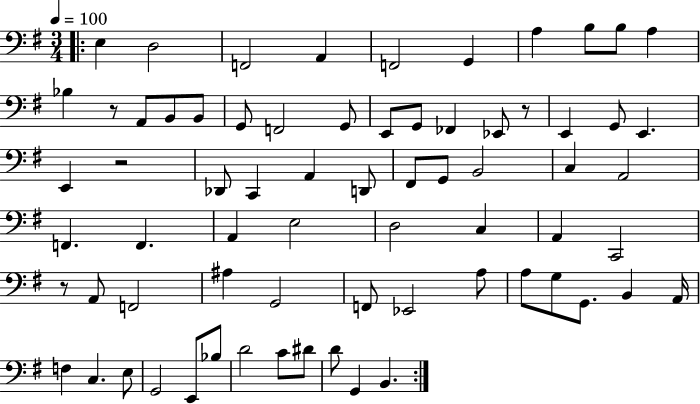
{
  \clef bass
  \numericTimeSignature
  \time 3/4
  \key g \major
  \tempo 4 = 100
  \repeat volta 2 { \bar ".|:" e4 d2 | f,2 a,4 | f,2 g,4 | a4 b8 b8 a4 | \break bes4 r8 a,8 b,8 b,8 | g,8 f,2 g,8 | e,8 g,8 fes,4 ees,8 r8 | e,4 g,8 e,4. | \break e,4 r2 | des,8 c,4 a,4 d,8 | fis,8 g,8 b,2 | c4 a,2 | \break f,4. f,4. | a,4 e2 | d2 c4 | a,4 c,2 | \break r8 a,8 f,2 | ais4 g,2 | f,8 ees,2 a8 | a8 g8 g,8. b,4 a,16 | \break f4 c4. e8 | g,2 e,8 bes8 | d'2 c'8 dis'8 | d'8 g,4 b,4. | \break }
}